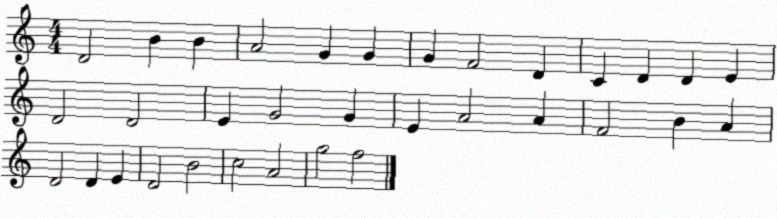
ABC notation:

X:1
T:
M:4/4
L:1/8
K:C
D4 B2 B2 | A4 G2 G2 | G2 F4 D2 | C2 D2 D2 E2 |
D4 D4 | E2 G4 G2 | E2 A4 A2 | F4 B2 A2 |
D4 D2 E2 | D4 B4 | c4 A4 | g4 f4 |]